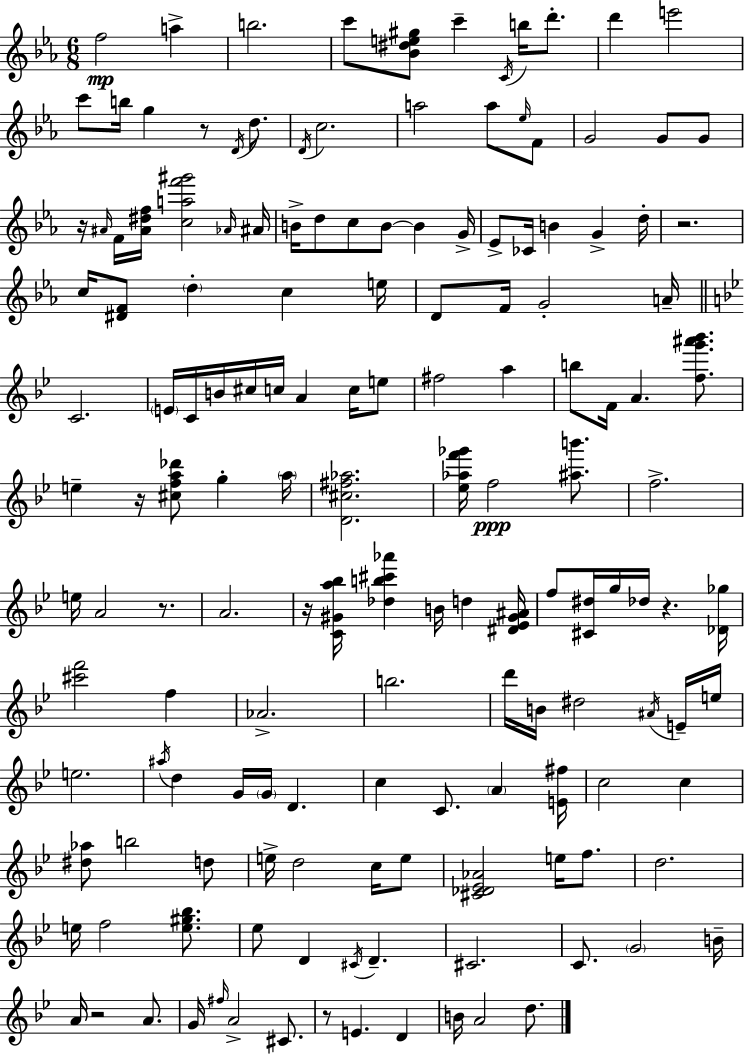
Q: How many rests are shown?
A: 9